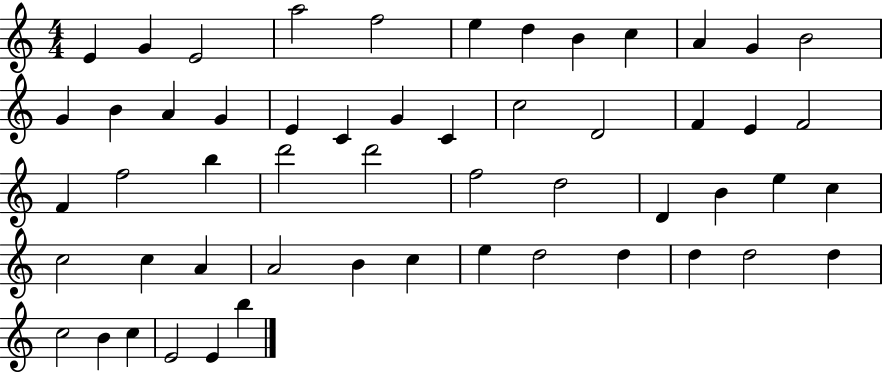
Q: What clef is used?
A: treble